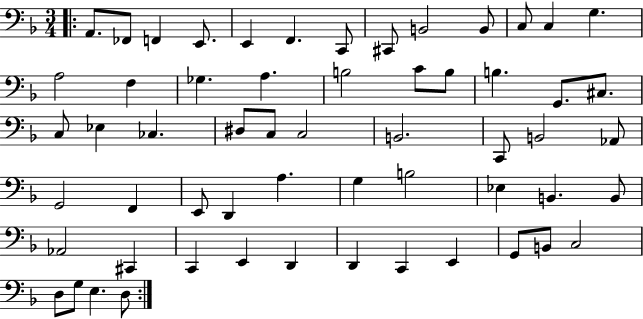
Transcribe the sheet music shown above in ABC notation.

X:1
T:
M:3/4
L:1/8
K:F clef=bass
|: A,,3/2 _F,, =F,,2 E,,3/2 | E,,2 F,,3 C,, | ^C,, =B,,4 =B,, | C, C,2 G,3 |
A,4 F,2 | _G,3 A,3 | =B,4 C =B, | =B,3 G,,3/2 ^C,3/2 |
C, _E,2 _C,3 | ^D, C, C,4 | =B,,6 | C,, =B,,4 _A,, |
G,,4 F,,2 | E,, D,,2 A,3 | G,2 =B,4 | _E,2 =B,,3 =B,, |
_A,,4 ^C,,2 | C,,2 E,,2 D,,2 | D,,2 C,,2 E,,2 | G,, =B,, C,4 |
D, G, E,3 D, :|